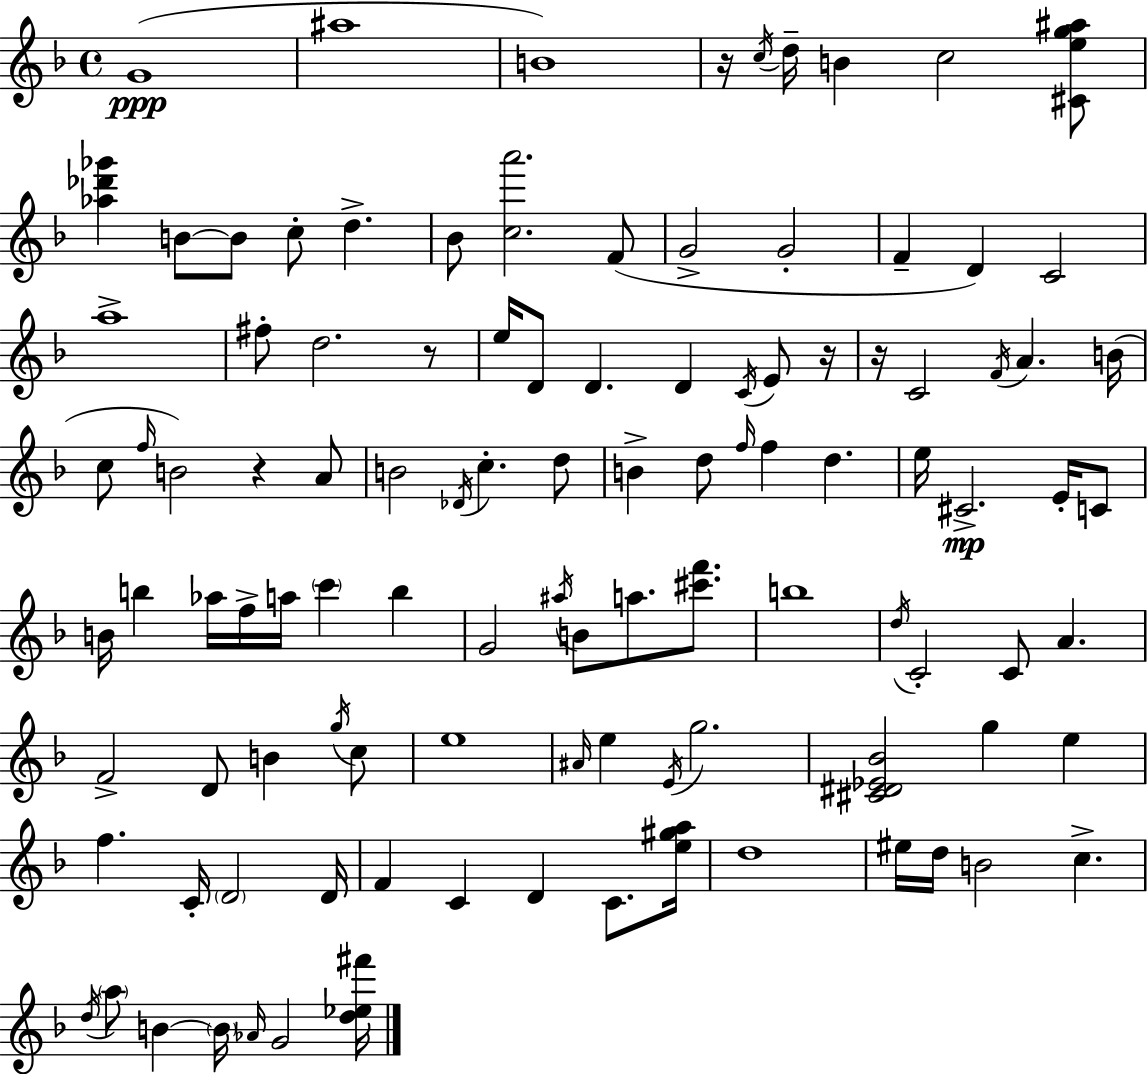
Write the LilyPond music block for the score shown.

{
  \clef treble
  \time 4/4
  \defaultTimeSignature
  \key d \minor
  g'1(\ppp | ais''1 | b'1) | r16 \acciaccatura { c''16 } d''16-- b'4 c''2 <cis' e'' g'' ais''>8 | \break <aes'' des''' ges'''>4 b'8~ b'8 c''8-. d''4.-> | bes'8 <c'' a'''>2. f'8( | g'2-> g'2-. | f'4-- d'4) c'2 | \break a''1-> | fis''8-. d''2. r8 | e''16 d'8 d'4. d'4 \acciaccatura { c'16 } e'8 r16 | r16 c'2 \acciaccatura { f'16 } a'4. b'16( | \break c''8 \grace { f''16 }) b'2 r4 a'8 | b'2 \acciaccatura { des'16 } c''4.-. d''8 | b'4-> d''8 \grace { f''16 } f''4 d''4. | e''16 cis'2.->\mp e'16-. c'8 | \break b'16 b''4 aes''16 f''16-> a''16 \parenthesize c'''4 b''4 | g'2 \acciaccatura { ais''16 } b'8 a''8. <cis''' f'''>8. | b''1 | \acciaccatura { d''16 } c'2-. c'8 a'4. | \break f'2-> d'8 b'4 \acciaccatura { g''16 } c''8 | e''1 | \grace { ais'16 } e''4 \acciaccatura { e'16 } g''2. | <cis' dis' ees' bes'>2 g''4 e''4 | \break f''4. c'16-. \parenthesize d'2 d'16 | f'4 c'4 d'4 c'8. <e'' gis'' a''>16 | d''1 | eis''16 d''16 b'2 c''4.-> | \break \acciaccatura { d''16 } \parenthesize a''8 b'4~ \parenthesize b'16 \grace { aes'16 } g'2 <d'' ees'' fis'''>16 | \bar "|."
}